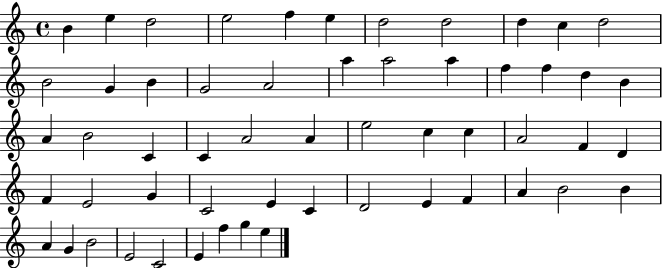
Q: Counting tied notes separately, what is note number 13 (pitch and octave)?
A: G4